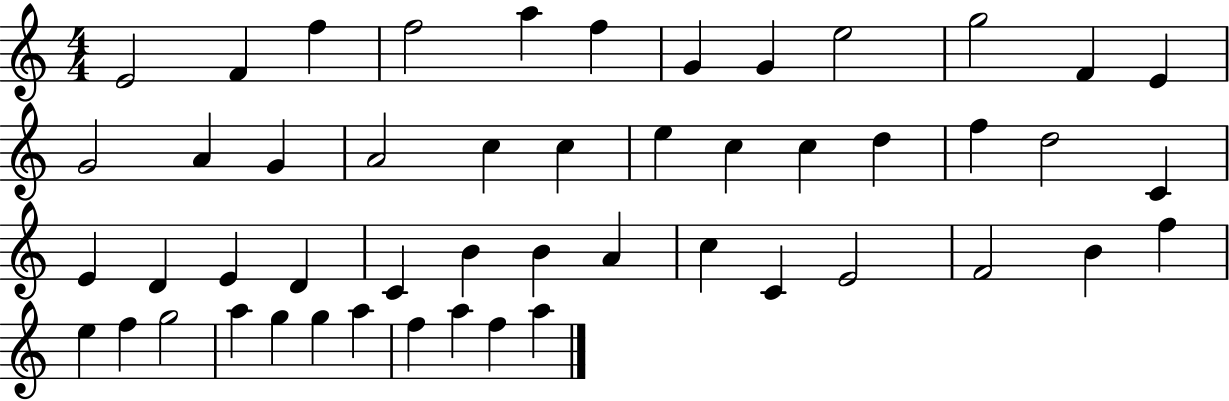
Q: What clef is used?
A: treble